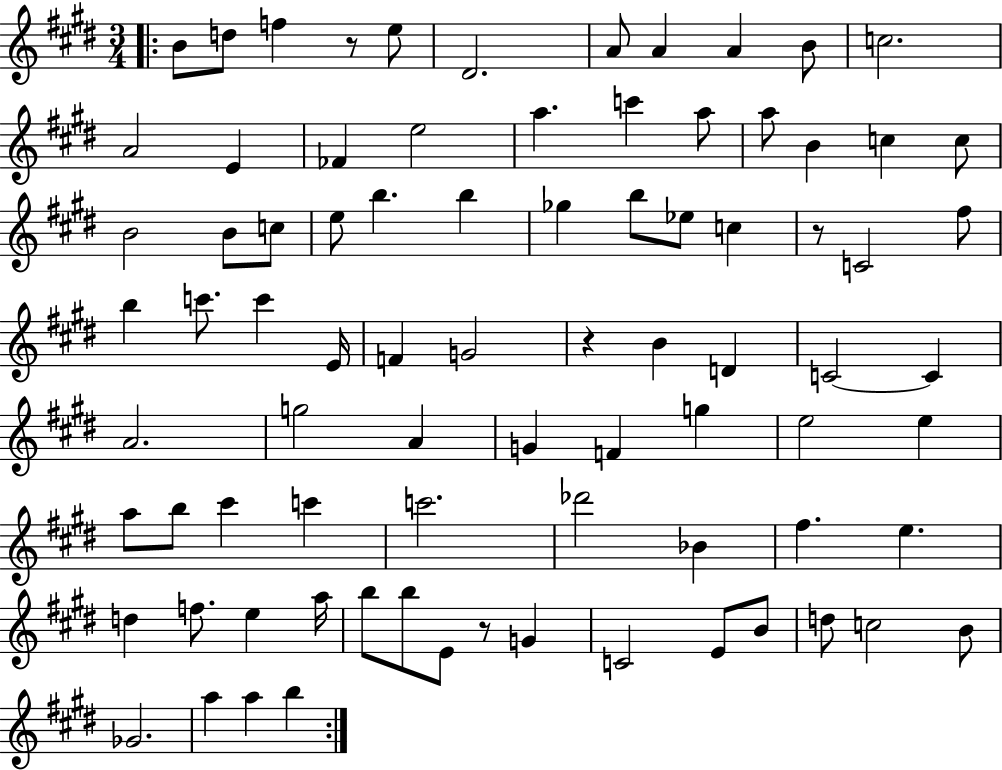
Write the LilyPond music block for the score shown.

{
  \clef treble
  \numericTimeSignature
  \time 3/4
  \key e \major
  \repeat volta 2 { \bar ".|:" b'8 d''8 f''4 r8 e''8 | dis'2. | a'8 a'4 a'4 b'8 | c''2. | \break a'2 e'4 | fes'4 e''2 | a''4. c'''4 a''8 | a''8 b'4 c''4 c''8 | \break b'2 b'8 c''8 | e''8 b''4. b''4 | ges''4 b''8 ees''8 c''4 | r8 c'2 fis''8 | \break b''4 c'''8. c'''4 e'16 | f'4 g'2 | r4 b'4 d'4 | c'2~ c'4 | \break a'2. | g''2 a'4 | g'4 f'4 g''4 | e''2 e''4 | \break a''8 b''8 cis'''4 c'''4 | c'''2. | des'''2 bes'4 | fis''4. e''4. | \break d''4 f''8. e''4 a''16 | b''8 b''8 e'8 r8 g'4 | c'2 e'8 b'8 | d''8 c''2 b'8 | \break ges'2. | a''4 a''4 b''4 | }
}